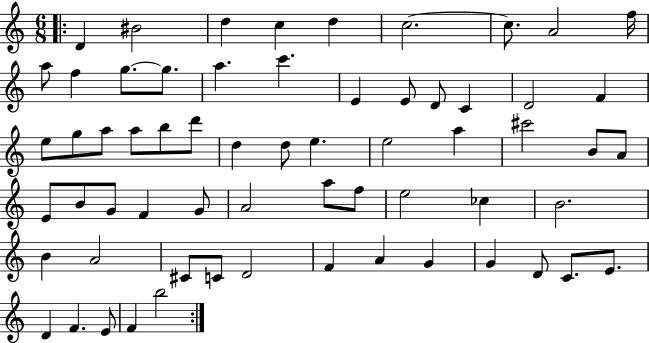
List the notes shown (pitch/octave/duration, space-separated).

D4/q B#4/h D5/q C5/q D5/q C5/h. C5/e. A4/h F5/s A5/e F5/q G5/e. G5/e. A5/q. C6/q. E4/q E4/e D4/e C4/q D4/h F4/q E5/e G5/e A5/e A5/e B5/e D6/e D5/q D5/e E5/q. E5/h A5/q C#6/h B4/e A4/e E4/e B4/e G4/e F4/q G4/e A4/h A5/e F5/e E5/h Cb5/q B4/h. B4/q A4/h C#4/e C4/e D4/h F4/q A4/q G4/q G4/q D4/e C4/e. E4/e. D4/q F4/q. E4/e F4/q B5/h